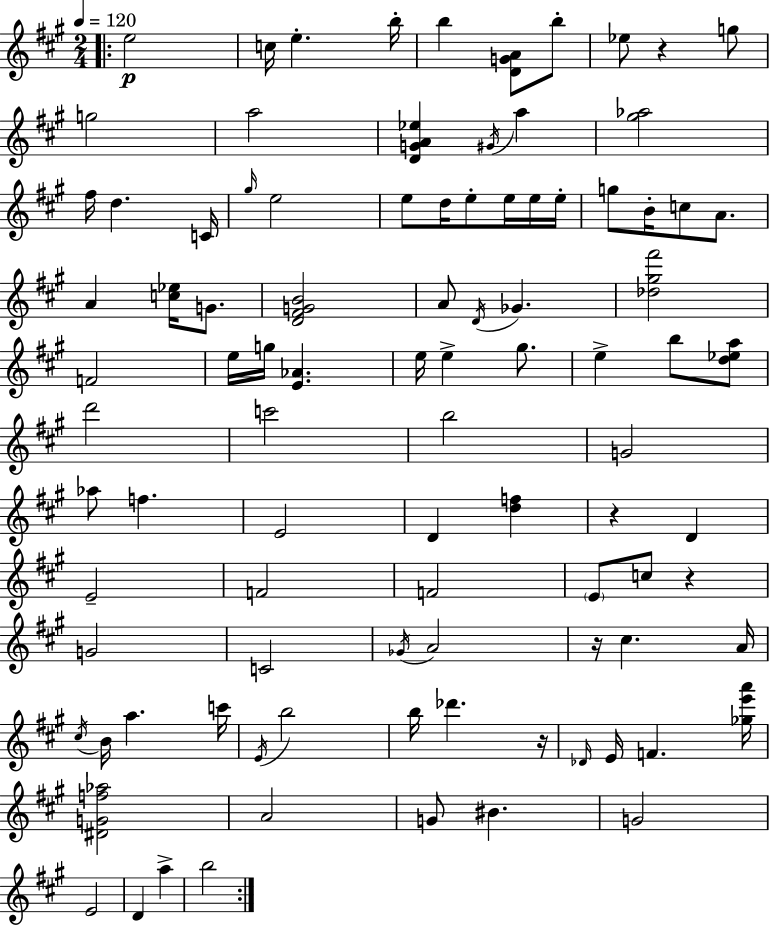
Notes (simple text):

E5/h C5/s E5/q. B5/s B5/q [D4,G4,A4]/e B5/e Eb5/e R/q G5/e G5/h A5/h [D4,G4,A4,Eb5]/q {G#4/s} A5/q [G#5,Ab5]/h F#5/s D5/q. C4/s {G#5/s} E5/h E5/e D5/s E5/e E5/s E5/s E5/s G5/e B4/s C5/e A4/e. A4/q [C5,Eb5]/s G4/e. [D4,F#4,G4,B4]/h A4/e {D4/s} Gb4/q. [Db5,G#5,F#6]/h F4/h E5/s G5/s [E4,Ab4]/q. E5/s E5/q G#5/e. E5/q B5/e [D5,Eb5,A5]/e D6/h C6/h B5/h G4/h Ab5/e F5/q. E4/h D4/q [D5,F5]/q R/q D4/q E4/h F4/h F4/h E4/e C5/e R/q G4/h C4/h {Gb4/s} A4/h R/s C#5/q. A4/s {C#5/s} B4/s A5/q. C6/s {E4/s} B5/h B5/s Db6/q. R/s {Db4/s} E4/s F4/q. [Gb5,E6,A6]/s [D#4,G4,F5,Ab5]/h A4/h G4/e B#4/q. G4/h E4/h D4/q A5/q B5/h